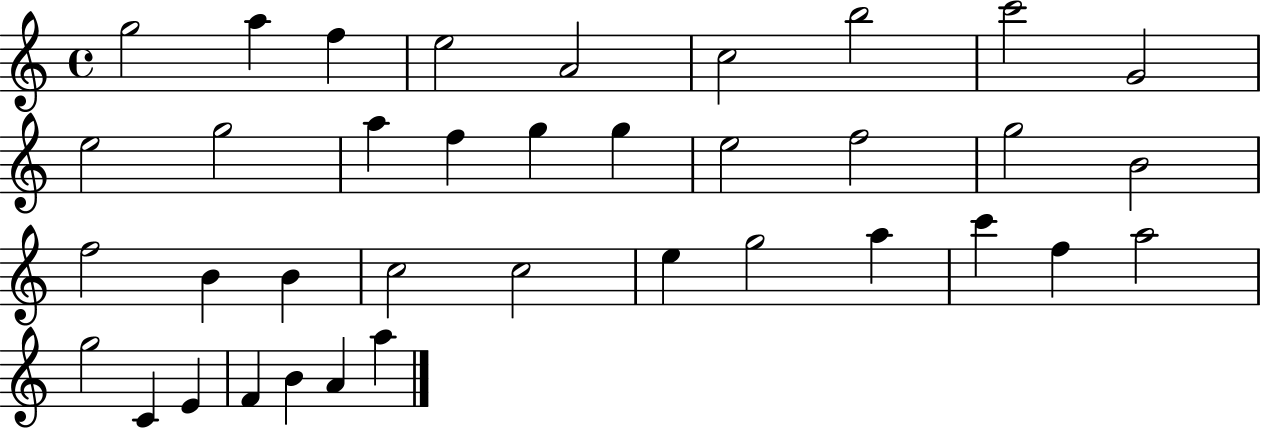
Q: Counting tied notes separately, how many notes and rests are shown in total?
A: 37